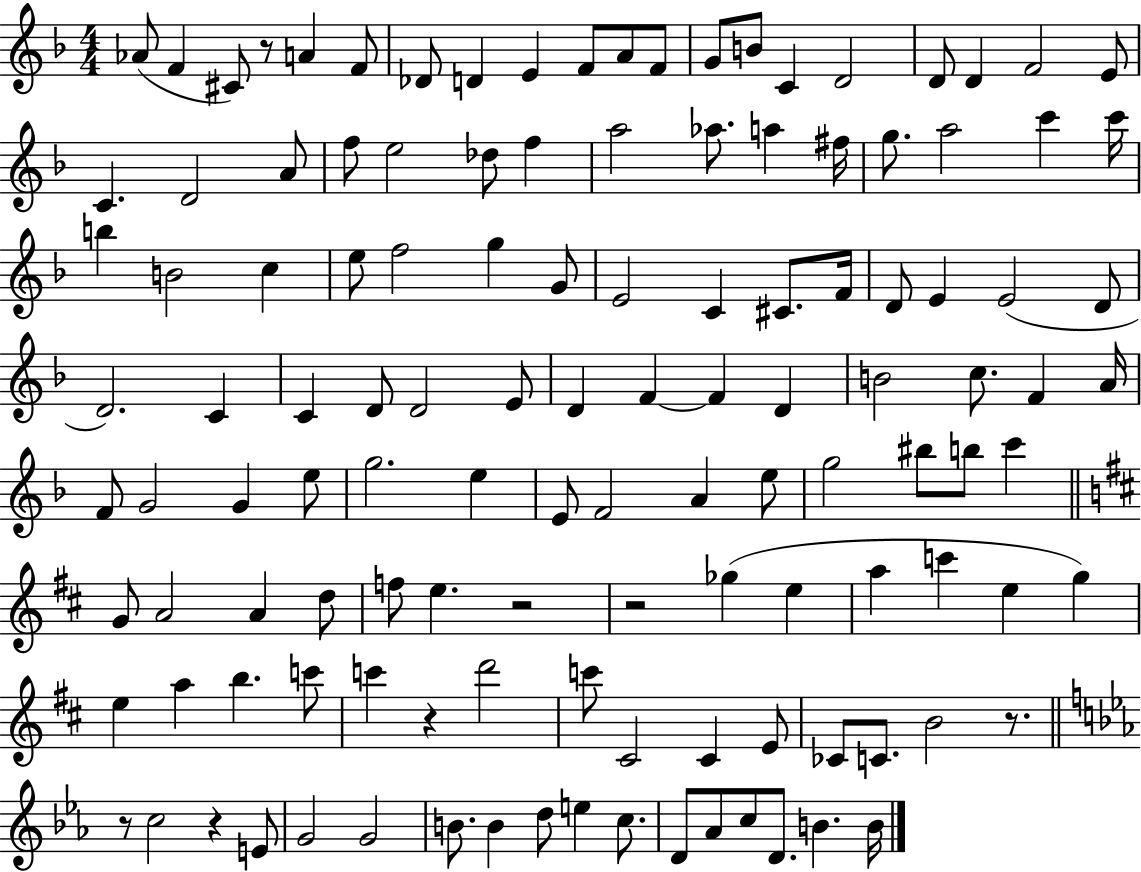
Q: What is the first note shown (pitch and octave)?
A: Ab4